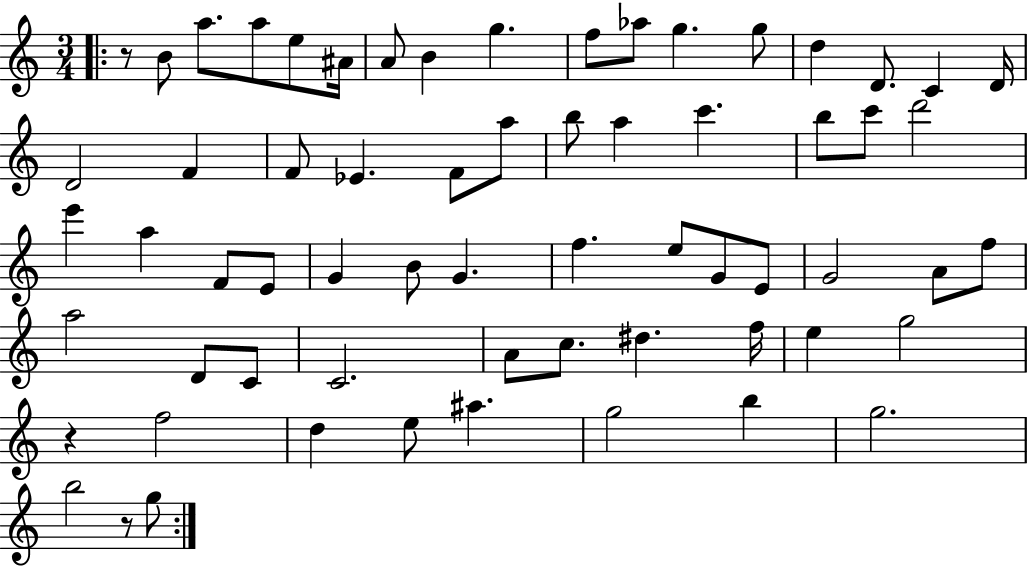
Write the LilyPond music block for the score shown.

{
  \clef treble
  \numericTimeSignature
  \time 3/4
  \key c \major
  \repeat volta 2 { \bar ".|:" r8 b'8 a''8. a''8 e''8 ais'16 | a'8 b'4 g''4. | f''8 aes''8 g''4. g''8 | d''4 d'8. c'4 d'16 | \break d'2 f'4 | f'8 ees'4. f'8 a''8 | b''8 a''4 c'''4. | b''8 c'''8 d'''2 | \break e'''4 a''4 f'8 e'8 | g'4 b'8 g'4. | f''4. e''8 g'8 e'8 | g'2 a'8 f''8 | \break a''2 d'8 c'8 | c'2. | a'8 c''8. dis''4. f''16 | e''4 g''2 | \break r4 f''2 | d''4 e''8 ais''4. | g''2 b''4 | g''2. | \break b''2 r8 g''8 | }
}